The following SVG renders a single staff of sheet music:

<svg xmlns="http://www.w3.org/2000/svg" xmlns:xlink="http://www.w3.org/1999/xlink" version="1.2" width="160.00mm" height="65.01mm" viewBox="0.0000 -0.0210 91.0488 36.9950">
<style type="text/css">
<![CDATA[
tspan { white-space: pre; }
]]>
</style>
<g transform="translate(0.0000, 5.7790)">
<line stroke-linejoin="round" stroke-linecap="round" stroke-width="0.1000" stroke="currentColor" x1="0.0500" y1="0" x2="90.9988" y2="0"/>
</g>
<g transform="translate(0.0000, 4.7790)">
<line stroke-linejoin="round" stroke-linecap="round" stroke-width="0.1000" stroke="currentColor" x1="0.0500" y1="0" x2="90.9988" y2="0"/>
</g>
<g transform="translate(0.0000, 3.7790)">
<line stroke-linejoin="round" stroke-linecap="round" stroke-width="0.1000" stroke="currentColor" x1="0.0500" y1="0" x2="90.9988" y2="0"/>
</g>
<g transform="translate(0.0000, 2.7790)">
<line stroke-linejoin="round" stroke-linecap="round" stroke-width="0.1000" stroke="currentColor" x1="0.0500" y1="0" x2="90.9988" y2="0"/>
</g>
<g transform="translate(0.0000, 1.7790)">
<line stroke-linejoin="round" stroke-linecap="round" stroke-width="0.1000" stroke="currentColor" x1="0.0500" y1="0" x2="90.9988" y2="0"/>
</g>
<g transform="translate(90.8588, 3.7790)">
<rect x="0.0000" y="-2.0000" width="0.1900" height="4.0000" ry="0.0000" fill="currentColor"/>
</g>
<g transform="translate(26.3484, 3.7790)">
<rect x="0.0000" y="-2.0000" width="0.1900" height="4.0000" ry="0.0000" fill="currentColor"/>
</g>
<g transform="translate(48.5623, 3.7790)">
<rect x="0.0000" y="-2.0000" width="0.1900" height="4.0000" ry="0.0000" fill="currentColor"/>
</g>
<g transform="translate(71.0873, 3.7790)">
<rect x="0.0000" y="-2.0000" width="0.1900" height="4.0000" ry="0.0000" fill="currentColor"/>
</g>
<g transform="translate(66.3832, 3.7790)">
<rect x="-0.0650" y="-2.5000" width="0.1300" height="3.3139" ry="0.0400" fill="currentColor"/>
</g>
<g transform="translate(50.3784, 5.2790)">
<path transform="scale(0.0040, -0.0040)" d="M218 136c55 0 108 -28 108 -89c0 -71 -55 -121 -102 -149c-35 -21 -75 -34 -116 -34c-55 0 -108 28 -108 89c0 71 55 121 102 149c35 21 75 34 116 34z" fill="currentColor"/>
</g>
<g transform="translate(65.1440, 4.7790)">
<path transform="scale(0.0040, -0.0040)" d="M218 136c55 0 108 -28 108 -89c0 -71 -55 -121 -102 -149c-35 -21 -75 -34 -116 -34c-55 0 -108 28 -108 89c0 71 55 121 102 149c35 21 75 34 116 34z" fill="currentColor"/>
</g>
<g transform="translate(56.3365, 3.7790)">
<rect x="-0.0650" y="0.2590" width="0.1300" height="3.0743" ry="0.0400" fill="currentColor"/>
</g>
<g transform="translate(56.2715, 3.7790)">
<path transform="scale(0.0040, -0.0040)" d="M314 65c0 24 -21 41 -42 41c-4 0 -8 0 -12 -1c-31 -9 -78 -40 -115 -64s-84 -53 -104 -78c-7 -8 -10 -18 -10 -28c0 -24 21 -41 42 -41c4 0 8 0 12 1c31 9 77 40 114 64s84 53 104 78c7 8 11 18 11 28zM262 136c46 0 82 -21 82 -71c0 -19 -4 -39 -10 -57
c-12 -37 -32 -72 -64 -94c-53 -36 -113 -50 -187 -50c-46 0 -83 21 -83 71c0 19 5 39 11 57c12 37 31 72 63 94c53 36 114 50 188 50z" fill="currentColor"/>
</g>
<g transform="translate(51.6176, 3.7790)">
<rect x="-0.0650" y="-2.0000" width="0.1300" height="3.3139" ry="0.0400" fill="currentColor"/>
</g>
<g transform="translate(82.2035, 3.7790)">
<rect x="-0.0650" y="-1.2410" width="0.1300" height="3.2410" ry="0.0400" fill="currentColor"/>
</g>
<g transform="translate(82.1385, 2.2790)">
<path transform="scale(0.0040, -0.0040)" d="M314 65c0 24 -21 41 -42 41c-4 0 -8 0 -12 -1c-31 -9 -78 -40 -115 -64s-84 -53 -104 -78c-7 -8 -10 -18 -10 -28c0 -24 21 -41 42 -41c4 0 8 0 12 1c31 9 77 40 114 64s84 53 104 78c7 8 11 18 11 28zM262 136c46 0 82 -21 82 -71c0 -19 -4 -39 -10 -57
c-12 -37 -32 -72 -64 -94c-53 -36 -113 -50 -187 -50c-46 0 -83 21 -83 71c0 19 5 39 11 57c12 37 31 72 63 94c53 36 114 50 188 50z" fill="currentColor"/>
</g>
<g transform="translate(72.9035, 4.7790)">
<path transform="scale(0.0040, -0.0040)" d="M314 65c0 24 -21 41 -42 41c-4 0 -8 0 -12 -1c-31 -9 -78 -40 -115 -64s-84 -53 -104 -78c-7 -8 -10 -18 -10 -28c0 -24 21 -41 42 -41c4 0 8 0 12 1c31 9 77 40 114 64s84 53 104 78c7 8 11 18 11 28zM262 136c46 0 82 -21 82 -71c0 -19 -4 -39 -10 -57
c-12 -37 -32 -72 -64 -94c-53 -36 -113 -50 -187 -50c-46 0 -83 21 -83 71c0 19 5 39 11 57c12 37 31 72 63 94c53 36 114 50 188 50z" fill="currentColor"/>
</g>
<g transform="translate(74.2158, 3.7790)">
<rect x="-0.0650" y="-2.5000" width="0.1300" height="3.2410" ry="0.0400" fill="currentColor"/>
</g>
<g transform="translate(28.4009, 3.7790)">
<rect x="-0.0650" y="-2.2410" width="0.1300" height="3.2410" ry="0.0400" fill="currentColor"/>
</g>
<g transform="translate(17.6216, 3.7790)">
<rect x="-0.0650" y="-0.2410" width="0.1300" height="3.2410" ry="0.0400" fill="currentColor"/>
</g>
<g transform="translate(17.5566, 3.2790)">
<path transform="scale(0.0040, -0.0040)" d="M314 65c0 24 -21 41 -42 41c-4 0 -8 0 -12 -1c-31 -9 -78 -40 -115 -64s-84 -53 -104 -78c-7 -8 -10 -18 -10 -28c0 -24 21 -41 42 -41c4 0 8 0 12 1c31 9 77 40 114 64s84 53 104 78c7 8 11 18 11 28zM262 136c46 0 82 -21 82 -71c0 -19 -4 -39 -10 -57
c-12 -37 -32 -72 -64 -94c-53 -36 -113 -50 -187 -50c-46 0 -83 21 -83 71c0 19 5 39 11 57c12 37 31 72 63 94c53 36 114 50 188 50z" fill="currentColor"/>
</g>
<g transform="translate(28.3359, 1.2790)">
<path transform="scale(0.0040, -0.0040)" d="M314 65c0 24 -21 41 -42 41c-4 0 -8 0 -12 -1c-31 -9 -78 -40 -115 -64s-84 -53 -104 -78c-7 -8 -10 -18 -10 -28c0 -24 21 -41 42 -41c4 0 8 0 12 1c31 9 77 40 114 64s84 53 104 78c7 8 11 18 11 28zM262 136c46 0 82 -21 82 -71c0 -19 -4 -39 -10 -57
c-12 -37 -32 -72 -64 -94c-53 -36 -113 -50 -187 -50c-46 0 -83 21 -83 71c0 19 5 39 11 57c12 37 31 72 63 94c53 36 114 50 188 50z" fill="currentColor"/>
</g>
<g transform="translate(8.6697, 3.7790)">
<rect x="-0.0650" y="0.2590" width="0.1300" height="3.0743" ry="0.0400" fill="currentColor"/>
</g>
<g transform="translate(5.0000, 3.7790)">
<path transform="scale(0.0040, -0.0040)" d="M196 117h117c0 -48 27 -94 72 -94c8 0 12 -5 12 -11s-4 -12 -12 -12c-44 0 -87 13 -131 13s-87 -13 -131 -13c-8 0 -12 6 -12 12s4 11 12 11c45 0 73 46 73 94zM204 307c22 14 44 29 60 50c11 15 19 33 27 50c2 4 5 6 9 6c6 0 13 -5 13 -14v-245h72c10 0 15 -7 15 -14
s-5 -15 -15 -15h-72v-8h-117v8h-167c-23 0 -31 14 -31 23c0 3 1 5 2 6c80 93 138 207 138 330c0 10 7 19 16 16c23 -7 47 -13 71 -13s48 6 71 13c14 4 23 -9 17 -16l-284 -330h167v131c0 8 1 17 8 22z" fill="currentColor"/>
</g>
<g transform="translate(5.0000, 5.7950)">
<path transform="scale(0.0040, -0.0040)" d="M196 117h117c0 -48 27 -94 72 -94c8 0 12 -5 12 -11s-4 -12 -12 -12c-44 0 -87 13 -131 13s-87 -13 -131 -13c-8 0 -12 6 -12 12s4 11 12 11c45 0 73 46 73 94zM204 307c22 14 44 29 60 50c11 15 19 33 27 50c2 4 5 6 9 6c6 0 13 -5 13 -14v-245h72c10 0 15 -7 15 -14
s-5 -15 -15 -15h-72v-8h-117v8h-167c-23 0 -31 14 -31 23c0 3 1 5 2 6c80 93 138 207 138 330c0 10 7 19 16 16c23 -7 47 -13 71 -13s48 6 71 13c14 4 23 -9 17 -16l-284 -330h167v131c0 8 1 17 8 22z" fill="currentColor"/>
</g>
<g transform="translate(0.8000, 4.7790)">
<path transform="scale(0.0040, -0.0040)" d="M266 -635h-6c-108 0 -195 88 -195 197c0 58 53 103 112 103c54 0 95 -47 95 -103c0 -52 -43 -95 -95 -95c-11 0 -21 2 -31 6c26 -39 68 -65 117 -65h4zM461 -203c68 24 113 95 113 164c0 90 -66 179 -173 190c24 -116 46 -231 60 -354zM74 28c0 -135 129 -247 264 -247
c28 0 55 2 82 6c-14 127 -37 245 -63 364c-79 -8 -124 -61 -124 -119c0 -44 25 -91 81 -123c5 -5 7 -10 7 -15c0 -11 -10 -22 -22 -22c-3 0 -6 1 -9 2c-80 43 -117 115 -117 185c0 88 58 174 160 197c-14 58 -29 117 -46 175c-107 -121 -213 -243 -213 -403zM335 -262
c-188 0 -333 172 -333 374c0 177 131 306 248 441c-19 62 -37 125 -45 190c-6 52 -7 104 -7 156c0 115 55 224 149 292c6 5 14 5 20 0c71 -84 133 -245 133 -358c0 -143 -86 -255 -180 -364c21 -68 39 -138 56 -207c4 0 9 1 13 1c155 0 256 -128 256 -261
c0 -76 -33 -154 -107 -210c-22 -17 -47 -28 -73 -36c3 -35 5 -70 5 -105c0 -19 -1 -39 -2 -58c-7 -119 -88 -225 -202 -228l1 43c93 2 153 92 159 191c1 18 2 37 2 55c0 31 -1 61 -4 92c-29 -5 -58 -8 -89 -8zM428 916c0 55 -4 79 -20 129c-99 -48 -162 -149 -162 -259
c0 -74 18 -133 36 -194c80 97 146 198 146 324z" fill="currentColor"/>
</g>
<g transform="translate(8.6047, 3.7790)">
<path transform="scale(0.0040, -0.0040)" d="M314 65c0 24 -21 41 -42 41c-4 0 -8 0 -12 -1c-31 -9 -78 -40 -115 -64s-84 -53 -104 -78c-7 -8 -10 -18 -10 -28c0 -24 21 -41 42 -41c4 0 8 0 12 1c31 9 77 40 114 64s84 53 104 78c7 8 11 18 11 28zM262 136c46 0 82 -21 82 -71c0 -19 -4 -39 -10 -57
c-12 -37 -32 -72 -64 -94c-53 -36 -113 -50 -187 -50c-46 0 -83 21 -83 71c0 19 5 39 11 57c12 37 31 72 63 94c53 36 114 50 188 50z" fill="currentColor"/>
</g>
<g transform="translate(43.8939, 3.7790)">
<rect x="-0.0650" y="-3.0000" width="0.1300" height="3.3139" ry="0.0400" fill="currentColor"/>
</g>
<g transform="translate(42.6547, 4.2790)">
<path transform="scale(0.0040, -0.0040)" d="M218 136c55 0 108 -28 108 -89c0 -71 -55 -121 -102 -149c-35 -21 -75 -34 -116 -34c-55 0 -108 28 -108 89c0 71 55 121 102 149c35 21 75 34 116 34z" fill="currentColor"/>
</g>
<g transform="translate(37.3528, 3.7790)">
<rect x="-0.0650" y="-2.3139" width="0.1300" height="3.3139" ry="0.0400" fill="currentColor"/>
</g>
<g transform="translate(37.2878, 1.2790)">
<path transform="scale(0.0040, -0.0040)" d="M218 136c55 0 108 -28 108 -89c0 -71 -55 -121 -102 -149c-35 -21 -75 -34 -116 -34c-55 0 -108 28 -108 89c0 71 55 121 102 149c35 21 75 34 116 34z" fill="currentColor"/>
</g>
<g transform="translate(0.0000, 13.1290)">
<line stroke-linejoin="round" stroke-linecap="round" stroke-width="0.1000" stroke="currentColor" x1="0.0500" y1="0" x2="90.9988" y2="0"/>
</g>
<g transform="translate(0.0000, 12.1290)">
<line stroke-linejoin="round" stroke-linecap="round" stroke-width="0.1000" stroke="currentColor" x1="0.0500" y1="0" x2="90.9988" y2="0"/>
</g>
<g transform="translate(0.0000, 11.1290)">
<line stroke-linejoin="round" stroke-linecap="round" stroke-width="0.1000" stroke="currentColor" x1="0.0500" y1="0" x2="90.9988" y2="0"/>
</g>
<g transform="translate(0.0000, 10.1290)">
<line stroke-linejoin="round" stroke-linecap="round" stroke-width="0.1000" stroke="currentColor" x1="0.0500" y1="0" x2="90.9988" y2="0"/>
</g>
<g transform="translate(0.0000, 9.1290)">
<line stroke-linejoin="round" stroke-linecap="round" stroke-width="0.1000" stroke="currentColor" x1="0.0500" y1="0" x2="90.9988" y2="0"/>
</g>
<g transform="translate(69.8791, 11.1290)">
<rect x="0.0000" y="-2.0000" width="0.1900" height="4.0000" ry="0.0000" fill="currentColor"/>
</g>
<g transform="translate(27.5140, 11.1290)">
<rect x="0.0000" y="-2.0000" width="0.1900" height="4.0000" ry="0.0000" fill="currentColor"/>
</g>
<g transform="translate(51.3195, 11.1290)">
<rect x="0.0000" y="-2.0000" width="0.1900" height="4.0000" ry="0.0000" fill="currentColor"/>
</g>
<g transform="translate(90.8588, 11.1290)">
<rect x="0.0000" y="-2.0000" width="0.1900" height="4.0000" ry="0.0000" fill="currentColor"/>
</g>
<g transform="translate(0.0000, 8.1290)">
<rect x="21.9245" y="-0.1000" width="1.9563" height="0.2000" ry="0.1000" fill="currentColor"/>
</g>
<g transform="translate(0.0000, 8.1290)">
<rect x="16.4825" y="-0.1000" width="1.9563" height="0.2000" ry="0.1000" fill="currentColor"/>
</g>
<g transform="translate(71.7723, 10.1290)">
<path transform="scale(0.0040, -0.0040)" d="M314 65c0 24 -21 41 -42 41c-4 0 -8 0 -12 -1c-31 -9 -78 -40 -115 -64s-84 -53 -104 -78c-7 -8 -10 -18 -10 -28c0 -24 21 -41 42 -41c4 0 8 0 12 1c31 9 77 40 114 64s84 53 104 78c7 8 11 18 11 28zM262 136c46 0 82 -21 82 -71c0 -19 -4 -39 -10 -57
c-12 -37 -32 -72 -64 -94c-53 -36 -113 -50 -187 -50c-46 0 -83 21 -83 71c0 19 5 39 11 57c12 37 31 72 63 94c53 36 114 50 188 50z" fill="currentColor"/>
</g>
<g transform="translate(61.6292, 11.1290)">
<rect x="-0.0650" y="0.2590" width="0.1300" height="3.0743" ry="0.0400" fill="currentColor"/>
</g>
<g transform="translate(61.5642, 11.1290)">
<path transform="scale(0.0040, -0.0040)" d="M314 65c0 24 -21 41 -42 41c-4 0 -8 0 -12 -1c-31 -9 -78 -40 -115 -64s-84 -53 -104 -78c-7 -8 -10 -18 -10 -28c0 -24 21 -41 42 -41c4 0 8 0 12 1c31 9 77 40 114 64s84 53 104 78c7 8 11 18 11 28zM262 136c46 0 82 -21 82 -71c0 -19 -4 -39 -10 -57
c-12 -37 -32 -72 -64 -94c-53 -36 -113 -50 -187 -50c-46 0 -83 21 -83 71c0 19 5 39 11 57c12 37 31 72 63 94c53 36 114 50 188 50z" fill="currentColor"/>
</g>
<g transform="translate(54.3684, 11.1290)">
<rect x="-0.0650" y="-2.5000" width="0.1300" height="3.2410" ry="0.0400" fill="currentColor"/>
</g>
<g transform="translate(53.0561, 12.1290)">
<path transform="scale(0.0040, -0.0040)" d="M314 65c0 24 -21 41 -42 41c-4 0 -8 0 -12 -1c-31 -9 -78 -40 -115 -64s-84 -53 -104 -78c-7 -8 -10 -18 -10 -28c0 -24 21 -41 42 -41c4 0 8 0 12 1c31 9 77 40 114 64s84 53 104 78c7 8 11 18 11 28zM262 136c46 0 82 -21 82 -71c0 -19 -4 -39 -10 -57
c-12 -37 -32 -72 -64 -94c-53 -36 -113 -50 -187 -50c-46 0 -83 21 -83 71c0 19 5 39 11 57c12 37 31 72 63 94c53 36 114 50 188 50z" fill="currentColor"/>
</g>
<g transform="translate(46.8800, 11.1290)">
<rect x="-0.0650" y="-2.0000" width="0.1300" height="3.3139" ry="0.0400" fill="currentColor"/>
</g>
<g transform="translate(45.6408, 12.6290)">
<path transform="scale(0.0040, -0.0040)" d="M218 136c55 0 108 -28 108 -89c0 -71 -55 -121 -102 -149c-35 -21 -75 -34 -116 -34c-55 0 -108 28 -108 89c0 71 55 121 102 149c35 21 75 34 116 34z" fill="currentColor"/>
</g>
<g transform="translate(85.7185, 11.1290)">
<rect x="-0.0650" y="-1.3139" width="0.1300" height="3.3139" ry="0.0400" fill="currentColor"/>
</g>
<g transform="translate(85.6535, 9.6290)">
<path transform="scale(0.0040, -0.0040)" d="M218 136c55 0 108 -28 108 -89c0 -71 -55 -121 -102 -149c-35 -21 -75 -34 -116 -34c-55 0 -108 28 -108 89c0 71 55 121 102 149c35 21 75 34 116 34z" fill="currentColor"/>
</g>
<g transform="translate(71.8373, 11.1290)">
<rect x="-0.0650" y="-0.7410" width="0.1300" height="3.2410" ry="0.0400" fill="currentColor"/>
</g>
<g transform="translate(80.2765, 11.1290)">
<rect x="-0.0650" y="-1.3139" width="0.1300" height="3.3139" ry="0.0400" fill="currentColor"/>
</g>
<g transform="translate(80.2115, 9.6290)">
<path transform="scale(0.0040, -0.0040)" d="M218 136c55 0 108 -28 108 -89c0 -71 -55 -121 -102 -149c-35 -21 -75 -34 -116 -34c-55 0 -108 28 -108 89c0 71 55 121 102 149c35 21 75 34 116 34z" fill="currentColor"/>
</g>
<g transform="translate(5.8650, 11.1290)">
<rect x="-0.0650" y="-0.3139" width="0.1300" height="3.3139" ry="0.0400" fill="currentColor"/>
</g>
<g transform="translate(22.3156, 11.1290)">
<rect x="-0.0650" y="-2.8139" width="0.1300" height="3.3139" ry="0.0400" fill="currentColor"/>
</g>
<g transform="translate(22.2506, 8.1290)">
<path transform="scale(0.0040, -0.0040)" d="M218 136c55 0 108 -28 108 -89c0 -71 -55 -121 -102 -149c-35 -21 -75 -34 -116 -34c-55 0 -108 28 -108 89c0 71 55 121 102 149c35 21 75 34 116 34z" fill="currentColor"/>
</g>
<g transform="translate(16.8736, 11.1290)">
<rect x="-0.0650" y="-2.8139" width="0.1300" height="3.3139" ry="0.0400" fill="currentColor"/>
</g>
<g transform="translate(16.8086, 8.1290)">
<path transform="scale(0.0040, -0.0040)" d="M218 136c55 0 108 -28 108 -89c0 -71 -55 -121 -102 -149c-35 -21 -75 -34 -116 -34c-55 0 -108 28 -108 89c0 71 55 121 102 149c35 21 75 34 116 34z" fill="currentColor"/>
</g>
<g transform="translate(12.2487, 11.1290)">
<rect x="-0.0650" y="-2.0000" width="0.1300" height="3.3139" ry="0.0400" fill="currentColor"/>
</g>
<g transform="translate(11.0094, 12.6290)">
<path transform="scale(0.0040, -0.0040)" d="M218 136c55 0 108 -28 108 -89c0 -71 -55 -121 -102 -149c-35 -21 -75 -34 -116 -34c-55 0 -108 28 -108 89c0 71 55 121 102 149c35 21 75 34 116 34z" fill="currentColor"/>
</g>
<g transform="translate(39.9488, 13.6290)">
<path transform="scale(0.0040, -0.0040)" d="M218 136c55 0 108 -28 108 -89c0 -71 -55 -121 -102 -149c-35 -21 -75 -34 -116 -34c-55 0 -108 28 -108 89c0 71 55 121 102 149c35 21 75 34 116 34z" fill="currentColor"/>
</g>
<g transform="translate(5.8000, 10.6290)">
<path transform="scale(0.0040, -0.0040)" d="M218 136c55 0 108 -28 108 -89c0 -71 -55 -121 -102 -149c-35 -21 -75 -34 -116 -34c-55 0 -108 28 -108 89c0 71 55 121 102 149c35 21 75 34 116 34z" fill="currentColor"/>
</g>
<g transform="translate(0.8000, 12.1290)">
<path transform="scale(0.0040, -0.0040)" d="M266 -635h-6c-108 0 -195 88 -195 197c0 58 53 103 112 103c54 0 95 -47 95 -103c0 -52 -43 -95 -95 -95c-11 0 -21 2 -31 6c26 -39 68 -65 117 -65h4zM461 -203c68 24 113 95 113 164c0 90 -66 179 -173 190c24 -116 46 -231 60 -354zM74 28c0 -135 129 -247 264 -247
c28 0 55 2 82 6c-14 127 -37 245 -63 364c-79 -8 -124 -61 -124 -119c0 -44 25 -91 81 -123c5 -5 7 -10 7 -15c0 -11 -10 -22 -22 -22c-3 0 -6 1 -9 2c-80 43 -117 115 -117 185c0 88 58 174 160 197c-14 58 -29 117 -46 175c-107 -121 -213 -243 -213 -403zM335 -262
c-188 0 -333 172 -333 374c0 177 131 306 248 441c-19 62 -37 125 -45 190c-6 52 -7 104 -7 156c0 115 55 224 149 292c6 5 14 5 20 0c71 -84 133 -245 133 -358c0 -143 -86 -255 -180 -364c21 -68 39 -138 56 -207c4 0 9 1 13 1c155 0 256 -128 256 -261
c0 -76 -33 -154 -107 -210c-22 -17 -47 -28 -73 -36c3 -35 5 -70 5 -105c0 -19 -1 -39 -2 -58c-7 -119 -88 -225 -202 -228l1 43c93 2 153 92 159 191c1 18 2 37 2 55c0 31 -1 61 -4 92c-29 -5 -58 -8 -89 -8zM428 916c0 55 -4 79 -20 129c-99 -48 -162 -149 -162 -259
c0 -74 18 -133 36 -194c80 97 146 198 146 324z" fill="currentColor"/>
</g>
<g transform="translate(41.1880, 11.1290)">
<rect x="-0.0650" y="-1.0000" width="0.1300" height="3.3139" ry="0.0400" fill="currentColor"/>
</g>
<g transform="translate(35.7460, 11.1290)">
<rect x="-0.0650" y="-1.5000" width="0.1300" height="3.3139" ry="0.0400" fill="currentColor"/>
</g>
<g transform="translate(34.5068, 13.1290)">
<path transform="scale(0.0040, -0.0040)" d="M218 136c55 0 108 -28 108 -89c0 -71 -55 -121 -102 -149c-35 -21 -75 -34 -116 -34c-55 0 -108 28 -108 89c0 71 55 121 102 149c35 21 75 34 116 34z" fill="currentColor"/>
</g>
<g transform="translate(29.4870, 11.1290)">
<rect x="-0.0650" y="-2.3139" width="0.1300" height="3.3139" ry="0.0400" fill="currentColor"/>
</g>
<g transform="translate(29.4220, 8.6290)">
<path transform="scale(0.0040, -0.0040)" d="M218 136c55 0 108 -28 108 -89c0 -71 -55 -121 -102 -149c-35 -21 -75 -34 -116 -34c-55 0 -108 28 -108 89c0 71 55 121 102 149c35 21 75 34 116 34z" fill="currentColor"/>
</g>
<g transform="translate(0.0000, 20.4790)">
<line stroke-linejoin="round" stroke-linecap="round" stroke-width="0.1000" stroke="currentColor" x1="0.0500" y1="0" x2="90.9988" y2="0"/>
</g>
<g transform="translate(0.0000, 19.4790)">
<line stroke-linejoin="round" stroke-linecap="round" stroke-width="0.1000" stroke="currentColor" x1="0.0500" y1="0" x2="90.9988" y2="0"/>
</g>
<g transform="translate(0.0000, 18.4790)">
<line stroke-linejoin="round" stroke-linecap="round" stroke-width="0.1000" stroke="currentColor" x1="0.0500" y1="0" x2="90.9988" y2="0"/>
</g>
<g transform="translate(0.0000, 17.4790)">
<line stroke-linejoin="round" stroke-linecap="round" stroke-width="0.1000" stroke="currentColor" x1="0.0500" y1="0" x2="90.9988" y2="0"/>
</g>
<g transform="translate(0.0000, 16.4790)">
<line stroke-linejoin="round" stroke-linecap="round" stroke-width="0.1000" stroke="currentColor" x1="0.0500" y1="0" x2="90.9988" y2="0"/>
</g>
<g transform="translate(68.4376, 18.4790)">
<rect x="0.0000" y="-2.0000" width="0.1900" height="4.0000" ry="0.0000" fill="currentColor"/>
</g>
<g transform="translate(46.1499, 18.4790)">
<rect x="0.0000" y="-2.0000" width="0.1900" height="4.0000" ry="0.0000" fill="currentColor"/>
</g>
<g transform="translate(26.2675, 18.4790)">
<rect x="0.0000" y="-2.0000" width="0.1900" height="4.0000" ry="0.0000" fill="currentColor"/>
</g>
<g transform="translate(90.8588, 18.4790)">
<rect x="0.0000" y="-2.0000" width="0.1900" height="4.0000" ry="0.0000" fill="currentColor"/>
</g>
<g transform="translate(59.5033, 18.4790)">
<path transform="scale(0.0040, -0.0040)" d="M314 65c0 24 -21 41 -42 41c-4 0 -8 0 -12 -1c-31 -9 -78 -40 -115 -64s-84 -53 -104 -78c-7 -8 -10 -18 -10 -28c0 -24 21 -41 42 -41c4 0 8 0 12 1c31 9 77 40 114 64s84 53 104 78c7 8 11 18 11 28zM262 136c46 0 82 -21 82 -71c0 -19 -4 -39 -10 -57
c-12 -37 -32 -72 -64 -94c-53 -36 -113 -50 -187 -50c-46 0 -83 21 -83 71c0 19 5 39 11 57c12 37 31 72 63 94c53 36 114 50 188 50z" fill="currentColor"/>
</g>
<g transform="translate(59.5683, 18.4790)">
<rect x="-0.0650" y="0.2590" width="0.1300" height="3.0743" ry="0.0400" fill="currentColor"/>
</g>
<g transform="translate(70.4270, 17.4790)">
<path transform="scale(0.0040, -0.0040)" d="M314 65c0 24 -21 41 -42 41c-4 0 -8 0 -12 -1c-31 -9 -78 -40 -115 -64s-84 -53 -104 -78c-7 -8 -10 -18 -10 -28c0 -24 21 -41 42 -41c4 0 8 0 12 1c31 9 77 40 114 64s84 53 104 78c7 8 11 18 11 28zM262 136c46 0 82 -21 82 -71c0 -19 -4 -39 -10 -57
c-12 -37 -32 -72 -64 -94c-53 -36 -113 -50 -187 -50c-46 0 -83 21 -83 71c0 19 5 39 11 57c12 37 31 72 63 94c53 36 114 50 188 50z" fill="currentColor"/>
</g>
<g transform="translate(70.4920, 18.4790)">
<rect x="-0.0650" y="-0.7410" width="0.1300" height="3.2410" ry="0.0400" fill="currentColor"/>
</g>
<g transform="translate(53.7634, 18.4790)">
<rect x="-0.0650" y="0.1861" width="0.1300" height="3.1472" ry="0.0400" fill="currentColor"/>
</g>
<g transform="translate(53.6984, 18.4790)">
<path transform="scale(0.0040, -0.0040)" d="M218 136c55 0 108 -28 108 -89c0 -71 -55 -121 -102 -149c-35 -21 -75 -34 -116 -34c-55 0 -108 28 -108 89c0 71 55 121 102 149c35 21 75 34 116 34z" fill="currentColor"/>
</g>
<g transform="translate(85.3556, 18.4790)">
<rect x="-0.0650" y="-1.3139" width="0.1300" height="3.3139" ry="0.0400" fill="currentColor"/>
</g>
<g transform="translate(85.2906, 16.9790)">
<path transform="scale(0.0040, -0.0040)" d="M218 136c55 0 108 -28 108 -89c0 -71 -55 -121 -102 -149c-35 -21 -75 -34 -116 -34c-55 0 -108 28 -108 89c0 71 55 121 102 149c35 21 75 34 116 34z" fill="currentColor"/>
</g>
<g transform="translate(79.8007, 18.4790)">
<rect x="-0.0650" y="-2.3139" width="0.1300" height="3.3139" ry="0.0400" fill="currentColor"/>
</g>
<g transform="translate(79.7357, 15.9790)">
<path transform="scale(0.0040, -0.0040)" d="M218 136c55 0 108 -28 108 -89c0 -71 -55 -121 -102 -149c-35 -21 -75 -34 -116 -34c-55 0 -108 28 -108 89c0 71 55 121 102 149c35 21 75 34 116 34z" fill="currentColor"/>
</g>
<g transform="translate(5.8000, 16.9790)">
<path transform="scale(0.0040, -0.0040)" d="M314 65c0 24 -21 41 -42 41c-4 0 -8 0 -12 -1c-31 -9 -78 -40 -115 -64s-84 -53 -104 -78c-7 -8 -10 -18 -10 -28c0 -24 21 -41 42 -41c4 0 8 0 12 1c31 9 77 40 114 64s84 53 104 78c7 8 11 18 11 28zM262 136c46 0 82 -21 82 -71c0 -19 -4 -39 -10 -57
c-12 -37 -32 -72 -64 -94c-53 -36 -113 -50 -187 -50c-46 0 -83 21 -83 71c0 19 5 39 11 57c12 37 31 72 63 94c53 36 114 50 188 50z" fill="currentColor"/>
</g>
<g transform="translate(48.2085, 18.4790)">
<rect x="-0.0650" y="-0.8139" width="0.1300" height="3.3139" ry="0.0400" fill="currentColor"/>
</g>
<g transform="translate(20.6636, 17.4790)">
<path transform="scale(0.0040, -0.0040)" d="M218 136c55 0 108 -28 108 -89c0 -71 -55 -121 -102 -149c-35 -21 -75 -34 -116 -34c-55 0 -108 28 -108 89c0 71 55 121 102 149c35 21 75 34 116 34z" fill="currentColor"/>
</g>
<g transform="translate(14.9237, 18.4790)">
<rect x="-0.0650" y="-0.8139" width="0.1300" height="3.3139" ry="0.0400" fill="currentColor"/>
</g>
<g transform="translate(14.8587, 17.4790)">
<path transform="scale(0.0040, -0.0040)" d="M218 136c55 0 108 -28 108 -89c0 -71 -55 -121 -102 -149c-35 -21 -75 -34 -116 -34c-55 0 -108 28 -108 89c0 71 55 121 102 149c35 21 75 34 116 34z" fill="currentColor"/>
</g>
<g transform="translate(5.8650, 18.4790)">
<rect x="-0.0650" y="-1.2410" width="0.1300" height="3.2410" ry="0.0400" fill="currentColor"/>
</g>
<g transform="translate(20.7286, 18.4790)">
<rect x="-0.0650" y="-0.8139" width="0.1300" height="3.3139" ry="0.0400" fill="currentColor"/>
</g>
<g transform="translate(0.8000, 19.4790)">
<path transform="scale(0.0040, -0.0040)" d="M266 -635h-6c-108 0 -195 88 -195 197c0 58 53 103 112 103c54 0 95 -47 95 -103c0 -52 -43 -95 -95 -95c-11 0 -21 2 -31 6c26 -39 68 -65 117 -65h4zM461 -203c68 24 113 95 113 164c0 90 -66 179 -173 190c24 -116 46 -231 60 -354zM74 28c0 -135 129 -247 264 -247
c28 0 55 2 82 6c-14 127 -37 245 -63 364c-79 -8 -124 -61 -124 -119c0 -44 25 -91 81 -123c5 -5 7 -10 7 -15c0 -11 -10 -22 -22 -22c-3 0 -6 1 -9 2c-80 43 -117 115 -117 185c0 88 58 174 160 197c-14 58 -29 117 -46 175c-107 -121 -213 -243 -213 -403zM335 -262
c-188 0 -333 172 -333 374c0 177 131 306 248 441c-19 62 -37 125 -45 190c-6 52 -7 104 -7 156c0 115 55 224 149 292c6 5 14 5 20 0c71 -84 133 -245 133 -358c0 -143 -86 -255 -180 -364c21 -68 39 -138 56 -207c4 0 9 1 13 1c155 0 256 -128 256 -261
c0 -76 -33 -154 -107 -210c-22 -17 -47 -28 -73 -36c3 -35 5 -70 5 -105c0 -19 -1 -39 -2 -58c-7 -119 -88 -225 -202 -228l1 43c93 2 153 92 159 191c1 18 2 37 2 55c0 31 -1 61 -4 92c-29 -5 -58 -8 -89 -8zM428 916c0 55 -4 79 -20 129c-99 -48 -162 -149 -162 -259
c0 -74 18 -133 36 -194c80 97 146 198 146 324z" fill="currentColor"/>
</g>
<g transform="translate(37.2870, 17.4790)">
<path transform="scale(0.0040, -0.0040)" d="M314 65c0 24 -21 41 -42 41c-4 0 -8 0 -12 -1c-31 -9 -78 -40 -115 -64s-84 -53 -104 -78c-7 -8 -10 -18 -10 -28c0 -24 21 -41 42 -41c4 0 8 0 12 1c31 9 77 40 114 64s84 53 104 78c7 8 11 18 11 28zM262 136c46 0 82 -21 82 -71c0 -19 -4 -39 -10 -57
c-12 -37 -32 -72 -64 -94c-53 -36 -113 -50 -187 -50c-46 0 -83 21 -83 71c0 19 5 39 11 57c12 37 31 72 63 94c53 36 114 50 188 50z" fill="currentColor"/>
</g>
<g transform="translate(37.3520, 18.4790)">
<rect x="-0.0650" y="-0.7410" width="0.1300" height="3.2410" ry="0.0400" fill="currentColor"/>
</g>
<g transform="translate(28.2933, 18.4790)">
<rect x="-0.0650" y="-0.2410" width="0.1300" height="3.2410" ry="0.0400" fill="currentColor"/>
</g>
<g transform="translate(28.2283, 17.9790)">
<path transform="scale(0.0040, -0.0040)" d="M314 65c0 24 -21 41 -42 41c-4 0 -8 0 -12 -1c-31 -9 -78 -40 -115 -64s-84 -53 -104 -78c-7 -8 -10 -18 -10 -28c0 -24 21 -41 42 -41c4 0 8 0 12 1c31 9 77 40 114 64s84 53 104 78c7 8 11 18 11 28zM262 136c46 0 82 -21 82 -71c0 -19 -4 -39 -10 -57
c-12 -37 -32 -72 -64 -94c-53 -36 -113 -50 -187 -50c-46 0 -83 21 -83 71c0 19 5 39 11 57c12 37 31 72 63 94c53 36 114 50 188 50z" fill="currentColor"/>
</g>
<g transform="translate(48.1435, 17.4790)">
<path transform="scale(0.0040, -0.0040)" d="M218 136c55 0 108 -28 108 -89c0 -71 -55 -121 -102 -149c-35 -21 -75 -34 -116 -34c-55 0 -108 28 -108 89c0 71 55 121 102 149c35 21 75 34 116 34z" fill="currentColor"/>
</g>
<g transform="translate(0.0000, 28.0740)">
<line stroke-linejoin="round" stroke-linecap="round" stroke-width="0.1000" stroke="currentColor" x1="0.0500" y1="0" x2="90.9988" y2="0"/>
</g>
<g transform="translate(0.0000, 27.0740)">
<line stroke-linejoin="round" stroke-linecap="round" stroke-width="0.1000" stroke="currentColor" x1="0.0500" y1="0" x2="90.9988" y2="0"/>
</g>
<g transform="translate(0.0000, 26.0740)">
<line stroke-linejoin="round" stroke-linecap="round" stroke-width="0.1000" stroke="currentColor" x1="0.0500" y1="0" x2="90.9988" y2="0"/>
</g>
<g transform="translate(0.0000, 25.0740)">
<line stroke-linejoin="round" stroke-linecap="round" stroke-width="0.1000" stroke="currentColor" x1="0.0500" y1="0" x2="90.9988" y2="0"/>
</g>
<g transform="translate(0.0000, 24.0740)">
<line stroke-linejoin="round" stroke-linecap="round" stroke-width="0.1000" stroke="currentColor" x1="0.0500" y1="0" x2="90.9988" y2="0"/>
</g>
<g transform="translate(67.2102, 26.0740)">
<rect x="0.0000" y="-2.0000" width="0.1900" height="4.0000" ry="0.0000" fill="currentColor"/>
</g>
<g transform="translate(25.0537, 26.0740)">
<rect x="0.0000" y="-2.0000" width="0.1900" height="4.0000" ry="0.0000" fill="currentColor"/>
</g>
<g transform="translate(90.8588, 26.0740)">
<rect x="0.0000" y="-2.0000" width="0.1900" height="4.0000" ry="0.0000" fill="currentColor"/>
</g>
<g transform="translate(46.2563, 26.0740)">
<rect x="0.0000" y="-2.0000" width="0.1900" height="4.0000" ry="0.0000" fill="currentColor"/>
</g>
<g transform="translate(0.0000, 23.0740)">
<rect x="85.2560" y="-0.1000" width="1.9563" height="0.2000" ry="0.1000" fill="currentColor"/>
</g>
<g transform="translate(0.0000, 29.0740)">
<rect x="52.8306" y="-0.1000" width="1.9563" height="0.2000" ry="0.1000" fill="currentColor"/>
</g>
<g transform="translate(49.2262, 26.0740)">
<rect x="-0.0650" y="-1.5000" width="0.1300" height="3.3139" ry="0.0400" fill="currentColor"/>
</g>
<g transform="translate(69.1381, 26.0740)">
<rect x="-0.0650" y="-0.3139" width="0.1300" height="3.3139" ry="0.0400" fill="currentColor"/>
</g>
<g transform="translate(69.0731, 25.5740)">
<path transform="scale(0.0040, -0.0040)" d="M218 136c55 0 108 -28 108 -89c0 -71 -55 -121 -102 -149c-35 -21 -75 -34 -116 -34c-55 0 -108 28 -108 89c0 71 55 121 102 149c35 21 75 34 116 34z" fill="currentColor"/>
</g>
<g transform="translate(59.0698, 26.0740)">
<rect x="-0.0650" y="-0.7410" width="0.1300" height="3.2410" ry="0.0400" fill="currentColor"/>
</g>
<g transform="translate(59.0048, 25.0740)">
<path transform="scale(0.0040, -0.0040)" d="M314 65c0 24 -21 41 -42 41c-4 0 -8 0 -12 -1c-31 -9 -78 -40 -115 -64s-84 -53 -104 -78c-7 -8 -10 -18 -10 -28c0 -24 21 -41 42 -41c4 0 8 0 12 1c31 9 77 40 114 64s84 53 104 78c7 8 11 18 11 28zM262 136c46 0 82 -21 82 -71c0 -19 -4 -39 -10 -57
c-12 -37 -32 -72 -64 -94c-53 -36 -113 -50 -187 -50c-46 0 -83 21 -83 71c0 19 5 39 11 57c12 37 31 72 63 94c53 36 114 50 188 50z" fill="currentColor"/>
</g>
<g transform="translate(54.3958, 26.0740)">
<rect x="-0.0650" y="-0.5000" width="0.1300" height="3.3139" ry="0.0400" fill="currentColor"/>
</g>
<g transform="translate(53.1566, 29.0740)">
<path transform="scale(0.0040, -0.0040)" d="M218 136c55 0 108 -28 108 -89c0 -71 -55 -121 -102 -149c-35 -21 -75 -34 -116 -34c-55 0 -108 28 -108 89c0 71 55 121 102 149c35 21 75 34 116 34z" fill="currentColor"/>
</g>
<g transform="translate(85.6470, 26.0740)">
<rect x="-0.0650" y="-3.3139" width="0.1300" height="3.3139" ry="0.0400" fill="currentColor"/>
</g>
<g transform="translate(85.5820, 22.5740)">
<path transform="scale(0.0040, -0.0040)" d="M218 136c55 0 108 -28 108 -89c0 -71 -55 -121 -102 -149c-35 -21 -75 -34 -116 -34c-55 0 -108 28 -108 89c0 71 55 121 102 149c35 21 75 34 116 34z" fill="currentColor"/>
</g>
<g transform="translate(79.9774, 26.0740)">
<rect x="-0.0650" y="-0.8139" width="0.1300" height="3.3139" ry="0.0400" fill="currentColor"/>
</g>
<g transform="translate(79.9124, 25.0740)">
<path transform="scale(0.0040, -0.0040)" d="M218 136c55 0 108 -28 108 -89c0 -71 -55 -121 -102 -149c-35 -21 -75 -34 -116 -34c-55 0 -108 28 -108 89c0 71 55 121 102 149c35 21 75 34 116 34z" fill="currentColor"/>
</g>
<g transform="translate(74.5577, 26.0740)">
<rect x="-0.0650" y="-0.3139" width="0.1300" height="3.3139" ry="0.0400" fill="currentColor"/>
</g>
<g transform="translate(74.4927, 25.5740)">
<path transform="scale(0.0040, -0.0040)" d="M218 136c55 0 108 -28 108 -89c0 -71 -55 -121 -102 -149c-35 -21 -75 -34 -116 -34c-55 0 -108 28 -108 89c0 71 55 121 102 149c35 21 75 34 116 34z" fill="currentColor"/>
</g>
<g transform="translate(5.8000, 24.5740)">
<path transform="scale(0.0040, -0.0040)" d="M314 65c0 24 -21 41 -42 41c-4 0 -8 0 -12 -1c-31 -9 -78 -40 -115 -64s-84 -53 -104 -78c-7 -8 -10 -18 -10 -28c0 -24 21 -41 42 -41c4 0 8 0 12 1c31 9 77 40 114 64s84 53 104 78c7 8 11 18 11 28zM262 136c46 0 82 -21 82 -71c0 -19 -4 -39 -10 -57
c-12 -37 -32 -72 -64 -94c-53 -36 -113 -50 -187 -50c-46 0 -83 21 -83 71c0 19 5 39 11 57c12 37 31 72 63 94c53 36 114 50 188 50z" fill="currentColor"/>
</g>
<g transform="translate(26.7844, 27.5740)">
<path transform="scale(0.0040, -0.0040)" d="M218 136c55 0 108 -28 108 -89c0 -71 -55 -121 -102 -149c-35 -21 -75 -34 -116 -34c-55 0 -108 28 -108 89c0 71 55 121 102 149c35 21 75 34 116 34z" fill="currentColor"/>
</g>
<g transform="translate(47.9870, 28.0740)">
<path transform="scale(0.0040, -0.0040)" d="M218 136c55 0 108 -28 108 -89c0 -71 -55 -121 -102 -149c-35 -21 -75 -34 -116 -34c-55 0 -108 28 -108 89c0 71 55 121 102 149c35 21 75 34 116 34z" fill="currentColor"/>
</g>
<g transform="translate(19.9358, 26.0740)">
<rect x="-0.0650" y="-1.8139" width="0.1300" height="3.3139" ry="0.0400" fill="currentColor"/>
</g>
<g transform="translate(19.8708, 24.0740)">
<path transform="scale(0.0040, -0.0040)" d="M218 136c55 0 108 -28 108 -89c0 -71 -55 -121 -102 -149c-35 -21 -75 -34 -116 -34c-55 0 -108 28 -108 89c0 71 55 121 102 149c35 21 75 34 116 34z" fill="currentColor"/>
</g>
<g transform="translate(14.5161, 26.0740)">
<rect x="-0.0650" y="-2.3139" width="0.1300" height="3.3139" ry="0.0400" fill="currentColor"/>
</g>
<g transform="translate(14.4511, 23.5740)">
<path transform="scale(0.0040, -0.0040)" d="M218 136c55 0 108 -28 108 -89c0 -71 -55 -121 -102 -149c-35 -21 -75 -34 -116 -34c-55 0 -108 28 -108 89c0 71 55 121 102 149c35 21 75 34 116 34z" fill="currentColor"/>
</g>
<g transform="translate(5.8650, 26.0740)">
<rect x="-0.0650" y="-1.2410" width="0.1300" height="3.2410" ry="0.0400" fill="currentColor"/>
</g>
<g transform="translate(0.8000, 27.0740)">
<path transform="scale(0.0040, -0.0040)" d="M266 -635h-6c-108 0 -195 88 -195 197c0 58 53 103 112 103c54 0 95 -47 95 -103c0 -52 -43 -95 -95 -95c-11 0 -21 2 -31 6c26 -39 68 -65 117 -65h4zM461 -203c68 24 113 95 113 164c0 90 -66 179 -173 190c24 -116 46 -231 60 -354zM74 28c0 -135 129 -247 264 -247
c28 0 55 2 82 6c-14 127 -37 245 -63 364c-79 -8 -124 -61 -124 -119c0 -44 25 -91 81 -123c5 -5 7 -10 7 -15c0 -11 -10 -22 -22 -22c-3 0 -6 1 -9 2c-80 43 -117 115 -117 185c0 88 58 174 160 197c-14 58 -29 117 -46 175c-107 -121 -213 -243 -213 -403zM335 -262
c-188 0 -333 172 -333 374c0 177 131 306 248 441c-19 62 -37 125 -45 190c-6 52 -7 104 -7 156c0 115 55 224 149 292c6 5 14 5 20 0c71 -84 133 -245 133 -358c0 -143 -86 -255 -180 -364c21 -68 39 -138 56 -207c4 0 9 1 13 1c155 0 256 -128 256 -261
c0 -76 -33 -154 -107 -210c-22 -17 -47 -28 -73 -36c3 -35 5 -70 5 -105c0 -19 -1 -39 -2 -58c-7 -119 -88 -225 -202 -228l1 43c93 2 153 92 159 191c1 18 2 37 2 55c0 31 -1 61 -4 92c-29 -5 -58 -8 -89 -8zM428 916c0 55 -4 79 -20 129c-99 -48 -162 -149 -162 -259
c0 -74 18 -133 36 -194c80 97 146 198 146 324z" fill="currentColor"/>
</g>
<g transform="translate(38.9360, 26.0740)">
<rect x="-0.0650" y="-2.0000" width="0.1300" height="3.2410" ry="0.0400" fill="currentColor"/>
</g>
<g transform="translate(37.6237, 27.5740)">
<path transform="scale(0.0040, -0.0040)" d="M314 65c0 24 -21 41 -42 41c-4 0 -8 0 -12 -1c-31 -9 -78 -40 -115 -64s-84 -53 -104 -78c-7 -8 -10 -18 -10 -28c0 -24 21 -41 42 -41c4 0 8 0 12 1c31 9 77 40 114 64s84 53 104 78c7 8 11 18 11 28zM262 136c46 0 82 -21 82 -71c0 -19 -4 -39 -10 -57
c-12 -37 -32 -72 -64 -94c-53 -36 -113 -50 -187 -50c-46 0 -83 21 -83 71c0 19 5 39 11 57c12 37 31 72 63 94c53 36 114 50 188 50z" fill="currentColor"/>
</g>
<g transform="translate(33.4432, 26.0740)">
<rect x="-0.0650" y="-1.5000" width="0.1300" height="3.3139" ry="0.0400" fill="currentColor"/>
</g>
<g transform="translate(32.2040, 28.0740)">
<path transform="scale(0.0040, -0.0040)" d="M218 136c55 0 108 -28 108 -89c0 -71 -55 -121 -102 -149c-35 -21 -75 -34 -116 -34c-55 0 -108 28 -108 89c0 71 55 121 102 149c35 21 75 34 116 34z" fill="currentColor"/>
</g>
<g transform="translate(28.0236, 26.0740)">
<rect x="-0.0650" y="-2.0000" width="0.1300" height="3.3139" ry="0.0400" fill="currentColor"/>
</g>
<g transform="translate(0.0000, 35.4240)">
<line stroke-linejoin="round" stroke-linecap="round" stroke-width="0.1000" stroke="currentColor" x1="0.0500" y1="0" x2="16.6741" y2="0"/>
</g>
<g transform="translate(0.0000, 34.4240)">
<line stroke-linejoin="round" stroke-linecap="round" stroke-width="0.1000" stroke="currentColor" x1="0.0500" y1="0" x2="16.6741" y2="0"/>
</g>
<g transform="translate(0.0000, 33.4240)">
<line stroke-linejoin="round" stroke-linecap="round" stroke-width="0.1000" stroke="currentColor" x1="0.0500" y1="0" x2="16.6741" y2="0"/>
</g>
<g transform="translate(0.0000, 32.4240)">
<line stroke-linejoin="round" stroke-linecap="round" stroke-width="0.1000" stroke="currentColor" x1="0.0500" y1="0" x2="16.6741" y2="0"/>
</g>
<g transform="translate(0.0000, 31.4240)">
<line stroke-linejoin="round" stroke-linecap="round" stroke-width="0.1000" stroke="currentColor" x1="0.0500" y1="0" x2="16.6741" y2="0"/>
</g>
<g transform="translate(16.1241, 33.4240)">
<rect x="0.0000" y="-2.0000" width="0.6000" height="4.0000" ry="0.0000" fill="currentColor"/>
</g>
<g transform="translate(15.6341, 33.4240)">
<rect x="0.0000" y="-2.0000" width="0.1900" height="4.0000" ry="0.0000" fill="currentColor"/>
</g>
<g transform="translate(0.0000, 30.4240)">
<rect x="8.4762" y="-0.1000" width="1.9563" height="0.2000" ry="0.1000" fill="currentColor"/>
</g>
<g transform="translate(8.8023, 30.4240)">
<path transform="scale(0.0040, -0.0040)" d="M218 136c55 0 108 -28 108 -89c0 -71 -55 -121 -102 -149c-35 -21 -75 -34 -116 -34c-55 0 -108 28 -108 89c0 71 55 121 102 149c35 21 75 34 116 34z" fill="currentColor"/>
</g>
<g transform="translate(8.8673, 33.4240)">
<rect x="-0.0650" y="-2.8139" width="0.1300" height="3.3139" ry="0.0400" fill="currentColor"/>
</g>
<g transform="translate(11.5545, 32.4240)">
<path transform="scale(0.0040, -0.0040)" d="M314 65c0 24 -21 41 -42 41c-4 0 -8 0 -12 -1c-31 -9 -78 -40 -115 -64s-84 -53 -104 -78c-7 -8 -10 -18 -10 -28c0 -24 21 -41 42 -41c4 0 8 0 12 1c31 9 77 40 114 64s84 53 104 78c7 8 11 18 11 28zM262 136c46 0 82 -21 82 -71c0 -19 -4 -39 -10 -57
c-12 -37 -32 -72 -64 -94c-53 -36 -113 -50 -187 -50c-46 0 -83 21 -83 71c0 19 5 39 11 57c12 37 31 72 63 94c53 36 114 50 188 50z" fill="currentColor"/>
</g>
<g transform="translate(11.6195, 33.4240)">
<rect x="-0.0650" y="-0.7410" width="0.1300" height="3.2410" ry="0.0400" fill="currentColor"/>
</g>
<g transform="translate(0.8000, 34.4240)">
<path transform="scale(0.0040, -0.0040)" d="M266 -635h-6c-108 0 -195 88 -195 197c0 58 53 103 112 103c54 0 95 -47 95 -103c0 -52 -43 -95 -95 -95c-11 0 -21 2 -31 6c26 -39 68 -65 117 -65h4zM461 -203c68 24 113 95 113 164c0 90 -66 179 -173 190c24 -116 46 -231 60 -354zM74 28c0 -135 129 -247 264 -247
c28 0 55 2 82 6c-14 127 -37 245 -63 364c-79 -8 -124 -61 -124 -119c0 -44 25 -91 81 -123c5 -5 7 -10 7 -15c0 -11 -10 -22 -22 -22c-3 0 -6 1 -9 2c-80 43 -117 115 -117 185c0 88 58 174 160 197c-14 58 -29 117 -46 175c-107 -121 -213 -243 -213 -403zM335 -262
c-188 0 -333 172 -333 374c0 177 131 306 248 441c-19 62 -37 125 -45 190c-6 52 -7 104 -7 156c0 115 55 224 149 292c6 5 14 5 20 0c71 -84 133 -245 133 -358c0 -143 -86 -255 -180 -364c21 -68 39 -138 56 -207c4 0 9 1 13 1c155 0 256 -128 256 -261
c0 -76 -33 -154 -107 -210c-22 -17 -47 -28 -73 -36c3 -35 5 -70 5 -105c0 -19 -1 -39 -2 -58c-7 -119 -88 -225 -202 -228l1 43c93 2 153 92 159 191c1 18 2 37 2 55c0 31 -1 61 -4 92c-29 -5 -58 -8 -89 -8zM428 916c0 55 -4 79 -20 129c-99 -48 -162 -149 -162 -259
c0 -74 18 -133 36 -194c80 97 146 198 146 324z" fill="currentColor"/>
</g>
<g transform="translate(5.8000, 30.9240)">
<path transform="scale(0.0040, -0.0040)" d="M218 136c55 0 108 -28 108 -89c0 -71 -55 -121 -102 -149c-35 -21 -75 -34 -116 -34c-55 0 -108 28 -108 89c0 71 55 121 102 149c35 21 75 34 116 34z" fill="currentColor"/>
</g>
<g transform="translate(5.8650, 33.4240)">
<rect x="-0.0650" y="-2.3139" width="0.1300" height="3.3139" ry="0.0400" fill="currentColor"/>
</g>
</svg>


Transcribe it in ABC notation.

X:1
T:
M:4/4
L:1/8
K:C
B4 c4 | g4 g2 A2 | F2 B4 G2 | G4 e4 |
c2 F2 a2 a2 | g2 E2 D2 F2 | G4 B4 | d4 e2 e2 |
e4 d2 d2 | c4 d4 | d2 B2 B4 | d4 g2 e2 |
e4 g2 f2 | F2 E2 F4 | E2 C2 d4 | c2 c2 d2 b2 |
g2 a2 d4 |]